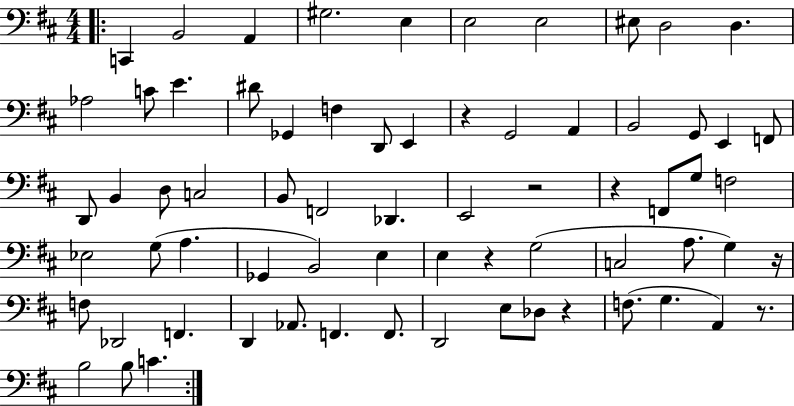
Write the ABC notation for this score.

X:1
T:
M:4/4
L:1/8
K:D clef=bass
|: =C,,2 B,,4 A,,2 | ^G,6 E,2 | E,4 E,4 | ^E, D,4 D,3 |
_A,4 =C E3 | ^D _G,,2 =F,2 =D,, E,,2 | z2 G,,4 A,,2 | B,,4 G,, E,,2 =F,, |
D,, B,,2 D, =C,4 | B,, =F,,4 _D,,3 | E,,4 z4 | z2 =F,, G, =F,4 |
_E,4 (G, A,3 | _G,,2 B,,4) E,2 | E,2 z2 (G,4 | =C,4 A,3/2 G,2) z/2 |
=F, _D,,4 =F,,3 | D,,2 _A,,3/2 =F,,3 =F,,3/2 | D,,4 E, _D, z2 | (=F,3/2 G,3 A,,2) z3/2 |
B,4 B, =C3 :|